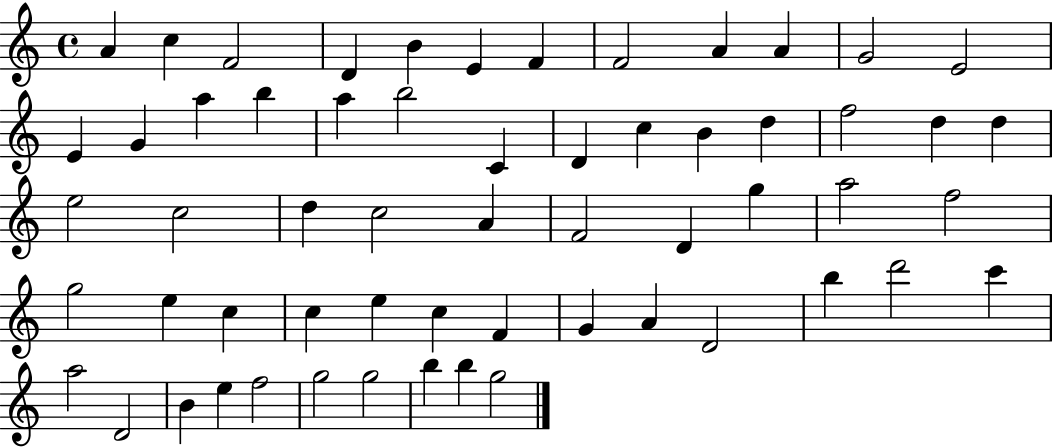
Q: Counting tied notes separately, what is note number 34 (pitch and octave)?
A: G5